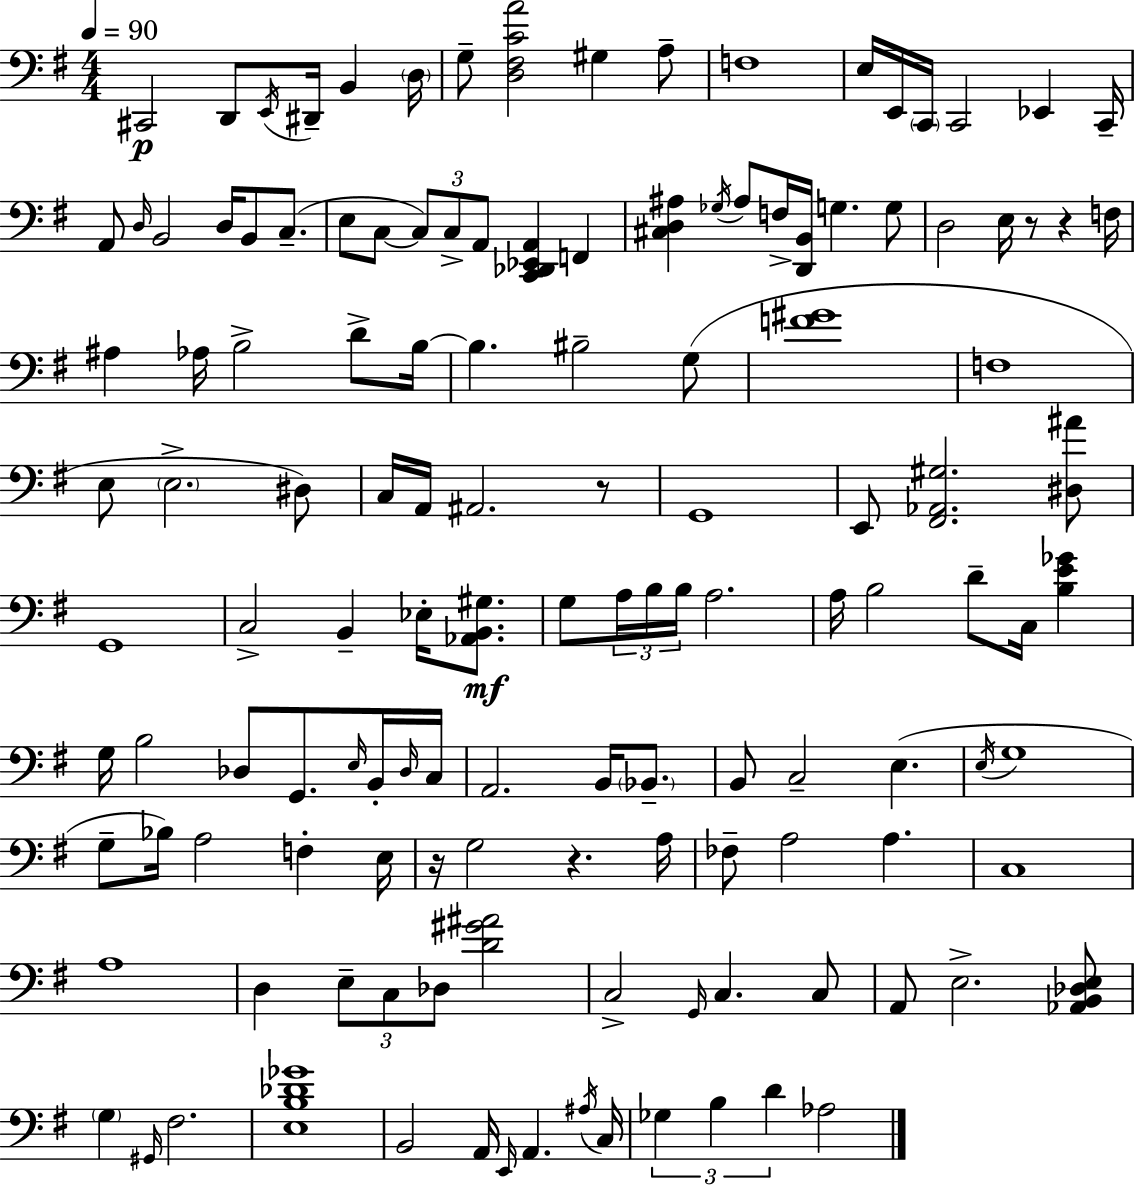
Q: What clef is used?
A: bass